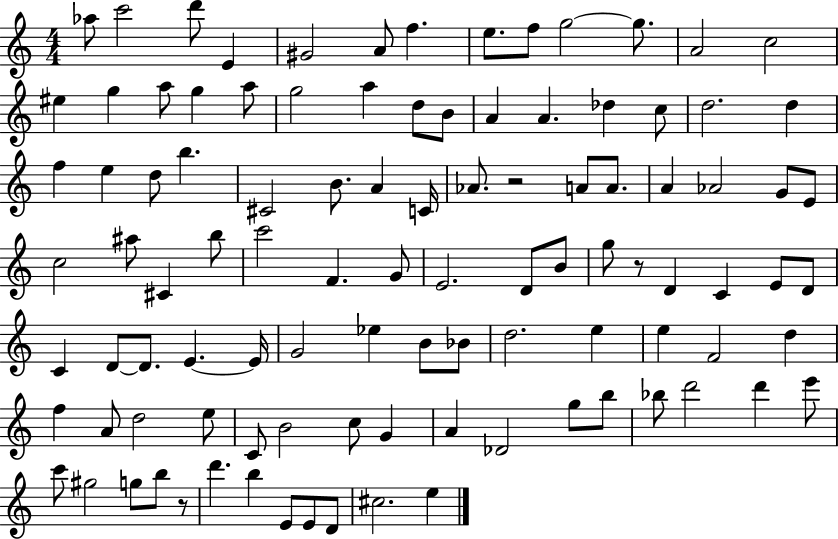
Ab5/e C6/h D6/e E4/q G#4/h A4/e F5/q. E5/e. F5/e G5/h G5/e. A4/h C5/h E#5/q G5/q A5/e G5/q A5/e G5/h A5/q D5/e B4/e A4/q A4/q. Db5/q C5/e D5/h. D5/q F5/q E5/q D5/e B5/q. C#4/h B4/e. A4/q C4/s Ab4/e. R/h A4/e A4/e. A4/q Ab4/h G4/e E4/e C5/h A#5/e C#4/q B5/e C6/h F4/q. G4/e E4/h. D4/e B4/e G5/e R/e D4/q C4/q E4/e D4/e C4/q D4/e D4/e. E4/q. E4/s G4/h Eb5/q B4/e Bb4/e D5/h. E5/q E5/q F4/h D5/q F5/q A4/e D5/h E5/e C4/e B4/h C5/e G4/q A4/q Db4/h G5/e B5/e Bb5/e D6/h D6/q E6/e C6/e G#5/h G5/e B5/e R/e D6/q. B5/q E4/e E4/e D4/e C#5/h. E5/q